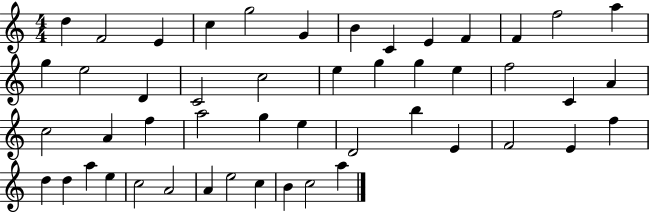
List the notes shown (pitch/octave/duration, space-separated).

D5/q F4/h E4/q C5/q G5/h G4/q B4/q C4/q E4/q F4/q F4/q F5/h A5/q G5/q E5/h D4/q C4/h C5/h E5/q G5/q G5/q E5/q F5/h C4/q A4/q C5/h A4/q F5/q A5/h G5/q E5/q D4/h B5/q E4/q F4/h E4/q F5/q D5/q D5/q A5/q E5/q C5/h A4/h A4/q E5/h C5/q B4/q C5/h A5/q